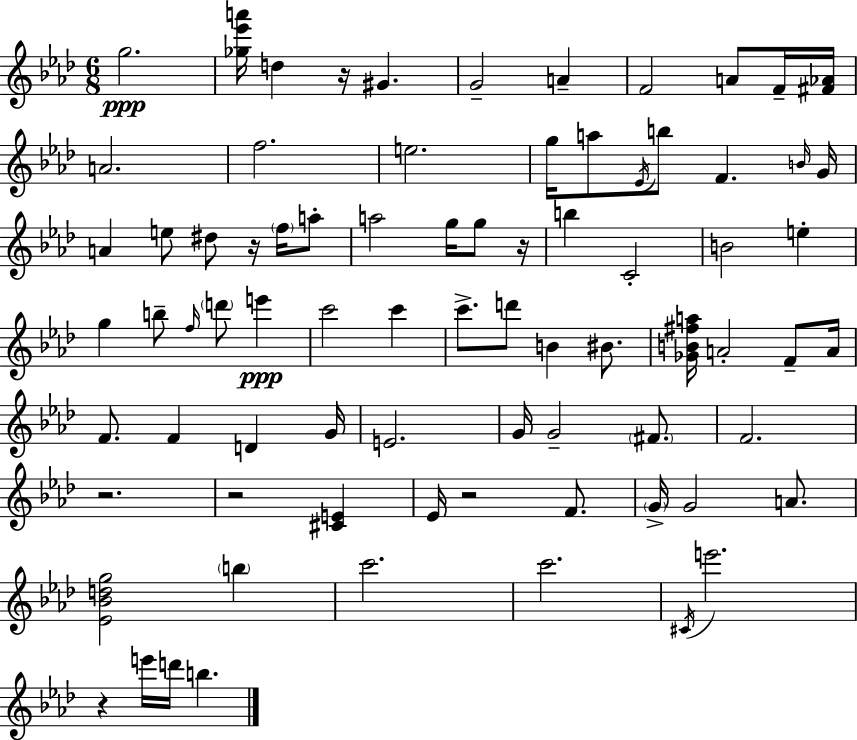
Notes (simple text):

G5/h. [Gb5,Eb6,A6]/s D5/q R/s G#4/q. G4/h A4/q F4/h A4/e F4/s [F#4,Ab4]/s A4/h. F5/h. E5/h. G5/s A5/e {Eb4/s} B5/e F4/q. {B4/s} G4/s A4/q E5/e D#5/e R/s F5/s A5/e A5/h G5/s G5/e R/s B5/q C4/h B4/h E5/q G5/q B5/e {F5/s} D6/e E6/q C6/h C6/q C6/e. D6/e B4/q B#4/e. [Gb4,B4,F#5,A5]/s A4/h F4/e A4/s F4/e. F4/q D4/q G4/s E4/h. G4/s G4/h F#4/e. F4/h. R/h. R/h [C#4,E4]/q Eb4/s R/h F4/e. G4/s G4/h A4/e. [Eb4,Bb4,D5,G5]/h B5/q C6/h. C6/h. {C#4/s} E6/h. R/q E6/s D6/s B5/q.